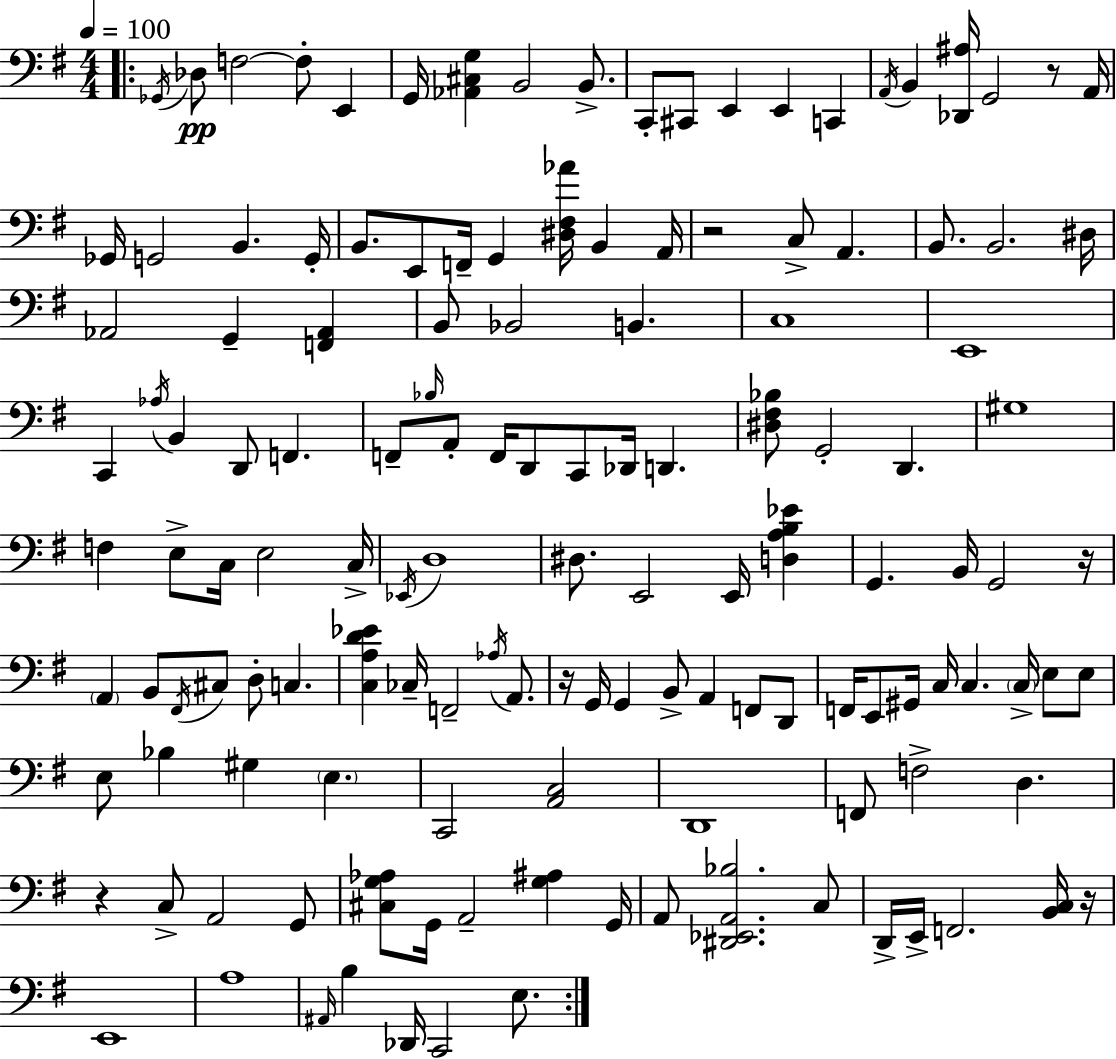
{
  \clef bass
  \numericTimeSignature
  \time 4/4
  \key g \major
  \tempo 4 = 100
  \repeat volta 2 { \bar ".|:" \acciaccatura { ges,16 }\pp des8 f2~ f8-. e,4 | g,16 <aes, cis g>4 b,2 b,8.-> | c,8-. cis,8 e,4 e,4 c,4 | \acciaccatura { a,16 } b,4 <des, ais>16 g,2 r8 a,16 | \break ges,16 g,2 b,4. g,16-. | b,8. e,8 f,16-- g,4 <dis fis aes'>16 b,4 a,16 | r2 c8-> a,4. | b,8. b,2. dis16 | \break aes,2 g,4-- <f, aes,>4 | b,8 bes,2 b,4. | c1 | e,1 | \break c,4 \acciaccatura { aes16 } b,4 d,8 f,4. | f,8-- \grace { bes16 } a,8-. f,16 d,8 c,8 des,16 d,4. | <dis fis bes>8 g,2-. d,4. | gis1 | \break f4 e8-> c16 e2 c16-> | \acciaccatura { ees,16 } d1 | dis8. e,2 e,16 <d a b ees'>4 | g,4. b,16 g,2 r16 | \break \parenthesize a,4 b,8 \acciaccatura { fis,16 } cis8 d8-. c4. | <c a d' ees'>4 ces16-- f,2-- \acciaccatura { aes16 } a,8. | r16 g,16 g,4 b,8-> a,4 f,8 d,8 | f,16 e,8 gis,16 c16 c4. \parenthesize c16-> e8 e8 | \break e8 bes4 gis4 \parenthesize e4. | c,2 <a, c>2 | d,1 | f,8 f2-> d4. | \break r4 c8-> a,2 g,8 | <cis g aes>8 g,16 a,2-- <g ais>4 g,16 | a,8 <dis, ees, a, bes>2. c8 | d,16-> e,16-> f,2. <b, c>16 r16 | \break e,1 | a1 | \grace { ais,16 } b4 des,16 c,2 e8. | }
}